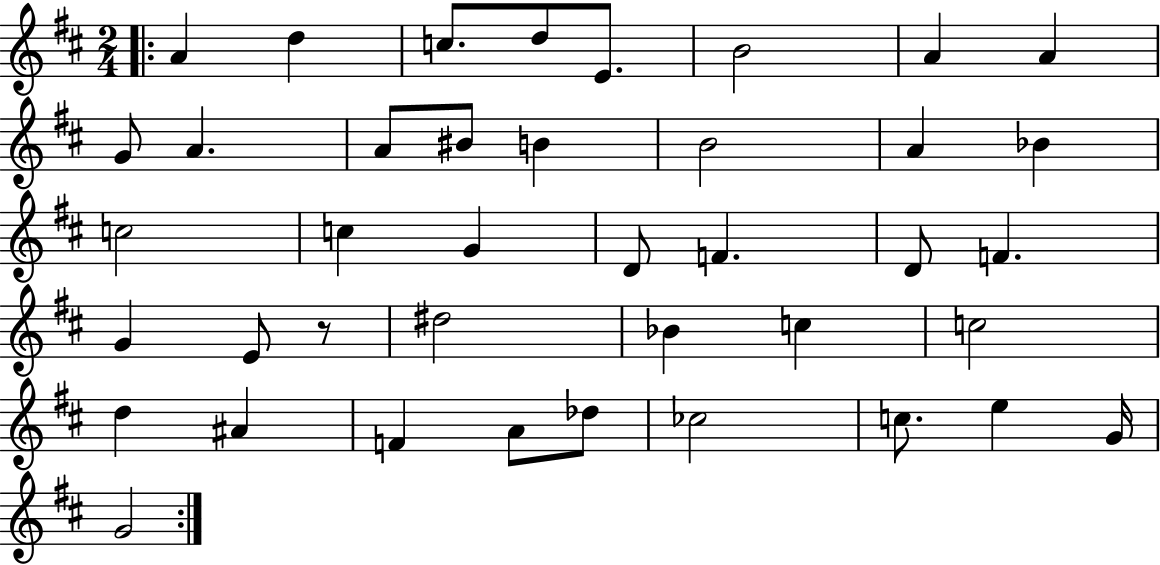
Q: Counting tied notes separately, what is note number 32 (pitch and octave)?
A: F4